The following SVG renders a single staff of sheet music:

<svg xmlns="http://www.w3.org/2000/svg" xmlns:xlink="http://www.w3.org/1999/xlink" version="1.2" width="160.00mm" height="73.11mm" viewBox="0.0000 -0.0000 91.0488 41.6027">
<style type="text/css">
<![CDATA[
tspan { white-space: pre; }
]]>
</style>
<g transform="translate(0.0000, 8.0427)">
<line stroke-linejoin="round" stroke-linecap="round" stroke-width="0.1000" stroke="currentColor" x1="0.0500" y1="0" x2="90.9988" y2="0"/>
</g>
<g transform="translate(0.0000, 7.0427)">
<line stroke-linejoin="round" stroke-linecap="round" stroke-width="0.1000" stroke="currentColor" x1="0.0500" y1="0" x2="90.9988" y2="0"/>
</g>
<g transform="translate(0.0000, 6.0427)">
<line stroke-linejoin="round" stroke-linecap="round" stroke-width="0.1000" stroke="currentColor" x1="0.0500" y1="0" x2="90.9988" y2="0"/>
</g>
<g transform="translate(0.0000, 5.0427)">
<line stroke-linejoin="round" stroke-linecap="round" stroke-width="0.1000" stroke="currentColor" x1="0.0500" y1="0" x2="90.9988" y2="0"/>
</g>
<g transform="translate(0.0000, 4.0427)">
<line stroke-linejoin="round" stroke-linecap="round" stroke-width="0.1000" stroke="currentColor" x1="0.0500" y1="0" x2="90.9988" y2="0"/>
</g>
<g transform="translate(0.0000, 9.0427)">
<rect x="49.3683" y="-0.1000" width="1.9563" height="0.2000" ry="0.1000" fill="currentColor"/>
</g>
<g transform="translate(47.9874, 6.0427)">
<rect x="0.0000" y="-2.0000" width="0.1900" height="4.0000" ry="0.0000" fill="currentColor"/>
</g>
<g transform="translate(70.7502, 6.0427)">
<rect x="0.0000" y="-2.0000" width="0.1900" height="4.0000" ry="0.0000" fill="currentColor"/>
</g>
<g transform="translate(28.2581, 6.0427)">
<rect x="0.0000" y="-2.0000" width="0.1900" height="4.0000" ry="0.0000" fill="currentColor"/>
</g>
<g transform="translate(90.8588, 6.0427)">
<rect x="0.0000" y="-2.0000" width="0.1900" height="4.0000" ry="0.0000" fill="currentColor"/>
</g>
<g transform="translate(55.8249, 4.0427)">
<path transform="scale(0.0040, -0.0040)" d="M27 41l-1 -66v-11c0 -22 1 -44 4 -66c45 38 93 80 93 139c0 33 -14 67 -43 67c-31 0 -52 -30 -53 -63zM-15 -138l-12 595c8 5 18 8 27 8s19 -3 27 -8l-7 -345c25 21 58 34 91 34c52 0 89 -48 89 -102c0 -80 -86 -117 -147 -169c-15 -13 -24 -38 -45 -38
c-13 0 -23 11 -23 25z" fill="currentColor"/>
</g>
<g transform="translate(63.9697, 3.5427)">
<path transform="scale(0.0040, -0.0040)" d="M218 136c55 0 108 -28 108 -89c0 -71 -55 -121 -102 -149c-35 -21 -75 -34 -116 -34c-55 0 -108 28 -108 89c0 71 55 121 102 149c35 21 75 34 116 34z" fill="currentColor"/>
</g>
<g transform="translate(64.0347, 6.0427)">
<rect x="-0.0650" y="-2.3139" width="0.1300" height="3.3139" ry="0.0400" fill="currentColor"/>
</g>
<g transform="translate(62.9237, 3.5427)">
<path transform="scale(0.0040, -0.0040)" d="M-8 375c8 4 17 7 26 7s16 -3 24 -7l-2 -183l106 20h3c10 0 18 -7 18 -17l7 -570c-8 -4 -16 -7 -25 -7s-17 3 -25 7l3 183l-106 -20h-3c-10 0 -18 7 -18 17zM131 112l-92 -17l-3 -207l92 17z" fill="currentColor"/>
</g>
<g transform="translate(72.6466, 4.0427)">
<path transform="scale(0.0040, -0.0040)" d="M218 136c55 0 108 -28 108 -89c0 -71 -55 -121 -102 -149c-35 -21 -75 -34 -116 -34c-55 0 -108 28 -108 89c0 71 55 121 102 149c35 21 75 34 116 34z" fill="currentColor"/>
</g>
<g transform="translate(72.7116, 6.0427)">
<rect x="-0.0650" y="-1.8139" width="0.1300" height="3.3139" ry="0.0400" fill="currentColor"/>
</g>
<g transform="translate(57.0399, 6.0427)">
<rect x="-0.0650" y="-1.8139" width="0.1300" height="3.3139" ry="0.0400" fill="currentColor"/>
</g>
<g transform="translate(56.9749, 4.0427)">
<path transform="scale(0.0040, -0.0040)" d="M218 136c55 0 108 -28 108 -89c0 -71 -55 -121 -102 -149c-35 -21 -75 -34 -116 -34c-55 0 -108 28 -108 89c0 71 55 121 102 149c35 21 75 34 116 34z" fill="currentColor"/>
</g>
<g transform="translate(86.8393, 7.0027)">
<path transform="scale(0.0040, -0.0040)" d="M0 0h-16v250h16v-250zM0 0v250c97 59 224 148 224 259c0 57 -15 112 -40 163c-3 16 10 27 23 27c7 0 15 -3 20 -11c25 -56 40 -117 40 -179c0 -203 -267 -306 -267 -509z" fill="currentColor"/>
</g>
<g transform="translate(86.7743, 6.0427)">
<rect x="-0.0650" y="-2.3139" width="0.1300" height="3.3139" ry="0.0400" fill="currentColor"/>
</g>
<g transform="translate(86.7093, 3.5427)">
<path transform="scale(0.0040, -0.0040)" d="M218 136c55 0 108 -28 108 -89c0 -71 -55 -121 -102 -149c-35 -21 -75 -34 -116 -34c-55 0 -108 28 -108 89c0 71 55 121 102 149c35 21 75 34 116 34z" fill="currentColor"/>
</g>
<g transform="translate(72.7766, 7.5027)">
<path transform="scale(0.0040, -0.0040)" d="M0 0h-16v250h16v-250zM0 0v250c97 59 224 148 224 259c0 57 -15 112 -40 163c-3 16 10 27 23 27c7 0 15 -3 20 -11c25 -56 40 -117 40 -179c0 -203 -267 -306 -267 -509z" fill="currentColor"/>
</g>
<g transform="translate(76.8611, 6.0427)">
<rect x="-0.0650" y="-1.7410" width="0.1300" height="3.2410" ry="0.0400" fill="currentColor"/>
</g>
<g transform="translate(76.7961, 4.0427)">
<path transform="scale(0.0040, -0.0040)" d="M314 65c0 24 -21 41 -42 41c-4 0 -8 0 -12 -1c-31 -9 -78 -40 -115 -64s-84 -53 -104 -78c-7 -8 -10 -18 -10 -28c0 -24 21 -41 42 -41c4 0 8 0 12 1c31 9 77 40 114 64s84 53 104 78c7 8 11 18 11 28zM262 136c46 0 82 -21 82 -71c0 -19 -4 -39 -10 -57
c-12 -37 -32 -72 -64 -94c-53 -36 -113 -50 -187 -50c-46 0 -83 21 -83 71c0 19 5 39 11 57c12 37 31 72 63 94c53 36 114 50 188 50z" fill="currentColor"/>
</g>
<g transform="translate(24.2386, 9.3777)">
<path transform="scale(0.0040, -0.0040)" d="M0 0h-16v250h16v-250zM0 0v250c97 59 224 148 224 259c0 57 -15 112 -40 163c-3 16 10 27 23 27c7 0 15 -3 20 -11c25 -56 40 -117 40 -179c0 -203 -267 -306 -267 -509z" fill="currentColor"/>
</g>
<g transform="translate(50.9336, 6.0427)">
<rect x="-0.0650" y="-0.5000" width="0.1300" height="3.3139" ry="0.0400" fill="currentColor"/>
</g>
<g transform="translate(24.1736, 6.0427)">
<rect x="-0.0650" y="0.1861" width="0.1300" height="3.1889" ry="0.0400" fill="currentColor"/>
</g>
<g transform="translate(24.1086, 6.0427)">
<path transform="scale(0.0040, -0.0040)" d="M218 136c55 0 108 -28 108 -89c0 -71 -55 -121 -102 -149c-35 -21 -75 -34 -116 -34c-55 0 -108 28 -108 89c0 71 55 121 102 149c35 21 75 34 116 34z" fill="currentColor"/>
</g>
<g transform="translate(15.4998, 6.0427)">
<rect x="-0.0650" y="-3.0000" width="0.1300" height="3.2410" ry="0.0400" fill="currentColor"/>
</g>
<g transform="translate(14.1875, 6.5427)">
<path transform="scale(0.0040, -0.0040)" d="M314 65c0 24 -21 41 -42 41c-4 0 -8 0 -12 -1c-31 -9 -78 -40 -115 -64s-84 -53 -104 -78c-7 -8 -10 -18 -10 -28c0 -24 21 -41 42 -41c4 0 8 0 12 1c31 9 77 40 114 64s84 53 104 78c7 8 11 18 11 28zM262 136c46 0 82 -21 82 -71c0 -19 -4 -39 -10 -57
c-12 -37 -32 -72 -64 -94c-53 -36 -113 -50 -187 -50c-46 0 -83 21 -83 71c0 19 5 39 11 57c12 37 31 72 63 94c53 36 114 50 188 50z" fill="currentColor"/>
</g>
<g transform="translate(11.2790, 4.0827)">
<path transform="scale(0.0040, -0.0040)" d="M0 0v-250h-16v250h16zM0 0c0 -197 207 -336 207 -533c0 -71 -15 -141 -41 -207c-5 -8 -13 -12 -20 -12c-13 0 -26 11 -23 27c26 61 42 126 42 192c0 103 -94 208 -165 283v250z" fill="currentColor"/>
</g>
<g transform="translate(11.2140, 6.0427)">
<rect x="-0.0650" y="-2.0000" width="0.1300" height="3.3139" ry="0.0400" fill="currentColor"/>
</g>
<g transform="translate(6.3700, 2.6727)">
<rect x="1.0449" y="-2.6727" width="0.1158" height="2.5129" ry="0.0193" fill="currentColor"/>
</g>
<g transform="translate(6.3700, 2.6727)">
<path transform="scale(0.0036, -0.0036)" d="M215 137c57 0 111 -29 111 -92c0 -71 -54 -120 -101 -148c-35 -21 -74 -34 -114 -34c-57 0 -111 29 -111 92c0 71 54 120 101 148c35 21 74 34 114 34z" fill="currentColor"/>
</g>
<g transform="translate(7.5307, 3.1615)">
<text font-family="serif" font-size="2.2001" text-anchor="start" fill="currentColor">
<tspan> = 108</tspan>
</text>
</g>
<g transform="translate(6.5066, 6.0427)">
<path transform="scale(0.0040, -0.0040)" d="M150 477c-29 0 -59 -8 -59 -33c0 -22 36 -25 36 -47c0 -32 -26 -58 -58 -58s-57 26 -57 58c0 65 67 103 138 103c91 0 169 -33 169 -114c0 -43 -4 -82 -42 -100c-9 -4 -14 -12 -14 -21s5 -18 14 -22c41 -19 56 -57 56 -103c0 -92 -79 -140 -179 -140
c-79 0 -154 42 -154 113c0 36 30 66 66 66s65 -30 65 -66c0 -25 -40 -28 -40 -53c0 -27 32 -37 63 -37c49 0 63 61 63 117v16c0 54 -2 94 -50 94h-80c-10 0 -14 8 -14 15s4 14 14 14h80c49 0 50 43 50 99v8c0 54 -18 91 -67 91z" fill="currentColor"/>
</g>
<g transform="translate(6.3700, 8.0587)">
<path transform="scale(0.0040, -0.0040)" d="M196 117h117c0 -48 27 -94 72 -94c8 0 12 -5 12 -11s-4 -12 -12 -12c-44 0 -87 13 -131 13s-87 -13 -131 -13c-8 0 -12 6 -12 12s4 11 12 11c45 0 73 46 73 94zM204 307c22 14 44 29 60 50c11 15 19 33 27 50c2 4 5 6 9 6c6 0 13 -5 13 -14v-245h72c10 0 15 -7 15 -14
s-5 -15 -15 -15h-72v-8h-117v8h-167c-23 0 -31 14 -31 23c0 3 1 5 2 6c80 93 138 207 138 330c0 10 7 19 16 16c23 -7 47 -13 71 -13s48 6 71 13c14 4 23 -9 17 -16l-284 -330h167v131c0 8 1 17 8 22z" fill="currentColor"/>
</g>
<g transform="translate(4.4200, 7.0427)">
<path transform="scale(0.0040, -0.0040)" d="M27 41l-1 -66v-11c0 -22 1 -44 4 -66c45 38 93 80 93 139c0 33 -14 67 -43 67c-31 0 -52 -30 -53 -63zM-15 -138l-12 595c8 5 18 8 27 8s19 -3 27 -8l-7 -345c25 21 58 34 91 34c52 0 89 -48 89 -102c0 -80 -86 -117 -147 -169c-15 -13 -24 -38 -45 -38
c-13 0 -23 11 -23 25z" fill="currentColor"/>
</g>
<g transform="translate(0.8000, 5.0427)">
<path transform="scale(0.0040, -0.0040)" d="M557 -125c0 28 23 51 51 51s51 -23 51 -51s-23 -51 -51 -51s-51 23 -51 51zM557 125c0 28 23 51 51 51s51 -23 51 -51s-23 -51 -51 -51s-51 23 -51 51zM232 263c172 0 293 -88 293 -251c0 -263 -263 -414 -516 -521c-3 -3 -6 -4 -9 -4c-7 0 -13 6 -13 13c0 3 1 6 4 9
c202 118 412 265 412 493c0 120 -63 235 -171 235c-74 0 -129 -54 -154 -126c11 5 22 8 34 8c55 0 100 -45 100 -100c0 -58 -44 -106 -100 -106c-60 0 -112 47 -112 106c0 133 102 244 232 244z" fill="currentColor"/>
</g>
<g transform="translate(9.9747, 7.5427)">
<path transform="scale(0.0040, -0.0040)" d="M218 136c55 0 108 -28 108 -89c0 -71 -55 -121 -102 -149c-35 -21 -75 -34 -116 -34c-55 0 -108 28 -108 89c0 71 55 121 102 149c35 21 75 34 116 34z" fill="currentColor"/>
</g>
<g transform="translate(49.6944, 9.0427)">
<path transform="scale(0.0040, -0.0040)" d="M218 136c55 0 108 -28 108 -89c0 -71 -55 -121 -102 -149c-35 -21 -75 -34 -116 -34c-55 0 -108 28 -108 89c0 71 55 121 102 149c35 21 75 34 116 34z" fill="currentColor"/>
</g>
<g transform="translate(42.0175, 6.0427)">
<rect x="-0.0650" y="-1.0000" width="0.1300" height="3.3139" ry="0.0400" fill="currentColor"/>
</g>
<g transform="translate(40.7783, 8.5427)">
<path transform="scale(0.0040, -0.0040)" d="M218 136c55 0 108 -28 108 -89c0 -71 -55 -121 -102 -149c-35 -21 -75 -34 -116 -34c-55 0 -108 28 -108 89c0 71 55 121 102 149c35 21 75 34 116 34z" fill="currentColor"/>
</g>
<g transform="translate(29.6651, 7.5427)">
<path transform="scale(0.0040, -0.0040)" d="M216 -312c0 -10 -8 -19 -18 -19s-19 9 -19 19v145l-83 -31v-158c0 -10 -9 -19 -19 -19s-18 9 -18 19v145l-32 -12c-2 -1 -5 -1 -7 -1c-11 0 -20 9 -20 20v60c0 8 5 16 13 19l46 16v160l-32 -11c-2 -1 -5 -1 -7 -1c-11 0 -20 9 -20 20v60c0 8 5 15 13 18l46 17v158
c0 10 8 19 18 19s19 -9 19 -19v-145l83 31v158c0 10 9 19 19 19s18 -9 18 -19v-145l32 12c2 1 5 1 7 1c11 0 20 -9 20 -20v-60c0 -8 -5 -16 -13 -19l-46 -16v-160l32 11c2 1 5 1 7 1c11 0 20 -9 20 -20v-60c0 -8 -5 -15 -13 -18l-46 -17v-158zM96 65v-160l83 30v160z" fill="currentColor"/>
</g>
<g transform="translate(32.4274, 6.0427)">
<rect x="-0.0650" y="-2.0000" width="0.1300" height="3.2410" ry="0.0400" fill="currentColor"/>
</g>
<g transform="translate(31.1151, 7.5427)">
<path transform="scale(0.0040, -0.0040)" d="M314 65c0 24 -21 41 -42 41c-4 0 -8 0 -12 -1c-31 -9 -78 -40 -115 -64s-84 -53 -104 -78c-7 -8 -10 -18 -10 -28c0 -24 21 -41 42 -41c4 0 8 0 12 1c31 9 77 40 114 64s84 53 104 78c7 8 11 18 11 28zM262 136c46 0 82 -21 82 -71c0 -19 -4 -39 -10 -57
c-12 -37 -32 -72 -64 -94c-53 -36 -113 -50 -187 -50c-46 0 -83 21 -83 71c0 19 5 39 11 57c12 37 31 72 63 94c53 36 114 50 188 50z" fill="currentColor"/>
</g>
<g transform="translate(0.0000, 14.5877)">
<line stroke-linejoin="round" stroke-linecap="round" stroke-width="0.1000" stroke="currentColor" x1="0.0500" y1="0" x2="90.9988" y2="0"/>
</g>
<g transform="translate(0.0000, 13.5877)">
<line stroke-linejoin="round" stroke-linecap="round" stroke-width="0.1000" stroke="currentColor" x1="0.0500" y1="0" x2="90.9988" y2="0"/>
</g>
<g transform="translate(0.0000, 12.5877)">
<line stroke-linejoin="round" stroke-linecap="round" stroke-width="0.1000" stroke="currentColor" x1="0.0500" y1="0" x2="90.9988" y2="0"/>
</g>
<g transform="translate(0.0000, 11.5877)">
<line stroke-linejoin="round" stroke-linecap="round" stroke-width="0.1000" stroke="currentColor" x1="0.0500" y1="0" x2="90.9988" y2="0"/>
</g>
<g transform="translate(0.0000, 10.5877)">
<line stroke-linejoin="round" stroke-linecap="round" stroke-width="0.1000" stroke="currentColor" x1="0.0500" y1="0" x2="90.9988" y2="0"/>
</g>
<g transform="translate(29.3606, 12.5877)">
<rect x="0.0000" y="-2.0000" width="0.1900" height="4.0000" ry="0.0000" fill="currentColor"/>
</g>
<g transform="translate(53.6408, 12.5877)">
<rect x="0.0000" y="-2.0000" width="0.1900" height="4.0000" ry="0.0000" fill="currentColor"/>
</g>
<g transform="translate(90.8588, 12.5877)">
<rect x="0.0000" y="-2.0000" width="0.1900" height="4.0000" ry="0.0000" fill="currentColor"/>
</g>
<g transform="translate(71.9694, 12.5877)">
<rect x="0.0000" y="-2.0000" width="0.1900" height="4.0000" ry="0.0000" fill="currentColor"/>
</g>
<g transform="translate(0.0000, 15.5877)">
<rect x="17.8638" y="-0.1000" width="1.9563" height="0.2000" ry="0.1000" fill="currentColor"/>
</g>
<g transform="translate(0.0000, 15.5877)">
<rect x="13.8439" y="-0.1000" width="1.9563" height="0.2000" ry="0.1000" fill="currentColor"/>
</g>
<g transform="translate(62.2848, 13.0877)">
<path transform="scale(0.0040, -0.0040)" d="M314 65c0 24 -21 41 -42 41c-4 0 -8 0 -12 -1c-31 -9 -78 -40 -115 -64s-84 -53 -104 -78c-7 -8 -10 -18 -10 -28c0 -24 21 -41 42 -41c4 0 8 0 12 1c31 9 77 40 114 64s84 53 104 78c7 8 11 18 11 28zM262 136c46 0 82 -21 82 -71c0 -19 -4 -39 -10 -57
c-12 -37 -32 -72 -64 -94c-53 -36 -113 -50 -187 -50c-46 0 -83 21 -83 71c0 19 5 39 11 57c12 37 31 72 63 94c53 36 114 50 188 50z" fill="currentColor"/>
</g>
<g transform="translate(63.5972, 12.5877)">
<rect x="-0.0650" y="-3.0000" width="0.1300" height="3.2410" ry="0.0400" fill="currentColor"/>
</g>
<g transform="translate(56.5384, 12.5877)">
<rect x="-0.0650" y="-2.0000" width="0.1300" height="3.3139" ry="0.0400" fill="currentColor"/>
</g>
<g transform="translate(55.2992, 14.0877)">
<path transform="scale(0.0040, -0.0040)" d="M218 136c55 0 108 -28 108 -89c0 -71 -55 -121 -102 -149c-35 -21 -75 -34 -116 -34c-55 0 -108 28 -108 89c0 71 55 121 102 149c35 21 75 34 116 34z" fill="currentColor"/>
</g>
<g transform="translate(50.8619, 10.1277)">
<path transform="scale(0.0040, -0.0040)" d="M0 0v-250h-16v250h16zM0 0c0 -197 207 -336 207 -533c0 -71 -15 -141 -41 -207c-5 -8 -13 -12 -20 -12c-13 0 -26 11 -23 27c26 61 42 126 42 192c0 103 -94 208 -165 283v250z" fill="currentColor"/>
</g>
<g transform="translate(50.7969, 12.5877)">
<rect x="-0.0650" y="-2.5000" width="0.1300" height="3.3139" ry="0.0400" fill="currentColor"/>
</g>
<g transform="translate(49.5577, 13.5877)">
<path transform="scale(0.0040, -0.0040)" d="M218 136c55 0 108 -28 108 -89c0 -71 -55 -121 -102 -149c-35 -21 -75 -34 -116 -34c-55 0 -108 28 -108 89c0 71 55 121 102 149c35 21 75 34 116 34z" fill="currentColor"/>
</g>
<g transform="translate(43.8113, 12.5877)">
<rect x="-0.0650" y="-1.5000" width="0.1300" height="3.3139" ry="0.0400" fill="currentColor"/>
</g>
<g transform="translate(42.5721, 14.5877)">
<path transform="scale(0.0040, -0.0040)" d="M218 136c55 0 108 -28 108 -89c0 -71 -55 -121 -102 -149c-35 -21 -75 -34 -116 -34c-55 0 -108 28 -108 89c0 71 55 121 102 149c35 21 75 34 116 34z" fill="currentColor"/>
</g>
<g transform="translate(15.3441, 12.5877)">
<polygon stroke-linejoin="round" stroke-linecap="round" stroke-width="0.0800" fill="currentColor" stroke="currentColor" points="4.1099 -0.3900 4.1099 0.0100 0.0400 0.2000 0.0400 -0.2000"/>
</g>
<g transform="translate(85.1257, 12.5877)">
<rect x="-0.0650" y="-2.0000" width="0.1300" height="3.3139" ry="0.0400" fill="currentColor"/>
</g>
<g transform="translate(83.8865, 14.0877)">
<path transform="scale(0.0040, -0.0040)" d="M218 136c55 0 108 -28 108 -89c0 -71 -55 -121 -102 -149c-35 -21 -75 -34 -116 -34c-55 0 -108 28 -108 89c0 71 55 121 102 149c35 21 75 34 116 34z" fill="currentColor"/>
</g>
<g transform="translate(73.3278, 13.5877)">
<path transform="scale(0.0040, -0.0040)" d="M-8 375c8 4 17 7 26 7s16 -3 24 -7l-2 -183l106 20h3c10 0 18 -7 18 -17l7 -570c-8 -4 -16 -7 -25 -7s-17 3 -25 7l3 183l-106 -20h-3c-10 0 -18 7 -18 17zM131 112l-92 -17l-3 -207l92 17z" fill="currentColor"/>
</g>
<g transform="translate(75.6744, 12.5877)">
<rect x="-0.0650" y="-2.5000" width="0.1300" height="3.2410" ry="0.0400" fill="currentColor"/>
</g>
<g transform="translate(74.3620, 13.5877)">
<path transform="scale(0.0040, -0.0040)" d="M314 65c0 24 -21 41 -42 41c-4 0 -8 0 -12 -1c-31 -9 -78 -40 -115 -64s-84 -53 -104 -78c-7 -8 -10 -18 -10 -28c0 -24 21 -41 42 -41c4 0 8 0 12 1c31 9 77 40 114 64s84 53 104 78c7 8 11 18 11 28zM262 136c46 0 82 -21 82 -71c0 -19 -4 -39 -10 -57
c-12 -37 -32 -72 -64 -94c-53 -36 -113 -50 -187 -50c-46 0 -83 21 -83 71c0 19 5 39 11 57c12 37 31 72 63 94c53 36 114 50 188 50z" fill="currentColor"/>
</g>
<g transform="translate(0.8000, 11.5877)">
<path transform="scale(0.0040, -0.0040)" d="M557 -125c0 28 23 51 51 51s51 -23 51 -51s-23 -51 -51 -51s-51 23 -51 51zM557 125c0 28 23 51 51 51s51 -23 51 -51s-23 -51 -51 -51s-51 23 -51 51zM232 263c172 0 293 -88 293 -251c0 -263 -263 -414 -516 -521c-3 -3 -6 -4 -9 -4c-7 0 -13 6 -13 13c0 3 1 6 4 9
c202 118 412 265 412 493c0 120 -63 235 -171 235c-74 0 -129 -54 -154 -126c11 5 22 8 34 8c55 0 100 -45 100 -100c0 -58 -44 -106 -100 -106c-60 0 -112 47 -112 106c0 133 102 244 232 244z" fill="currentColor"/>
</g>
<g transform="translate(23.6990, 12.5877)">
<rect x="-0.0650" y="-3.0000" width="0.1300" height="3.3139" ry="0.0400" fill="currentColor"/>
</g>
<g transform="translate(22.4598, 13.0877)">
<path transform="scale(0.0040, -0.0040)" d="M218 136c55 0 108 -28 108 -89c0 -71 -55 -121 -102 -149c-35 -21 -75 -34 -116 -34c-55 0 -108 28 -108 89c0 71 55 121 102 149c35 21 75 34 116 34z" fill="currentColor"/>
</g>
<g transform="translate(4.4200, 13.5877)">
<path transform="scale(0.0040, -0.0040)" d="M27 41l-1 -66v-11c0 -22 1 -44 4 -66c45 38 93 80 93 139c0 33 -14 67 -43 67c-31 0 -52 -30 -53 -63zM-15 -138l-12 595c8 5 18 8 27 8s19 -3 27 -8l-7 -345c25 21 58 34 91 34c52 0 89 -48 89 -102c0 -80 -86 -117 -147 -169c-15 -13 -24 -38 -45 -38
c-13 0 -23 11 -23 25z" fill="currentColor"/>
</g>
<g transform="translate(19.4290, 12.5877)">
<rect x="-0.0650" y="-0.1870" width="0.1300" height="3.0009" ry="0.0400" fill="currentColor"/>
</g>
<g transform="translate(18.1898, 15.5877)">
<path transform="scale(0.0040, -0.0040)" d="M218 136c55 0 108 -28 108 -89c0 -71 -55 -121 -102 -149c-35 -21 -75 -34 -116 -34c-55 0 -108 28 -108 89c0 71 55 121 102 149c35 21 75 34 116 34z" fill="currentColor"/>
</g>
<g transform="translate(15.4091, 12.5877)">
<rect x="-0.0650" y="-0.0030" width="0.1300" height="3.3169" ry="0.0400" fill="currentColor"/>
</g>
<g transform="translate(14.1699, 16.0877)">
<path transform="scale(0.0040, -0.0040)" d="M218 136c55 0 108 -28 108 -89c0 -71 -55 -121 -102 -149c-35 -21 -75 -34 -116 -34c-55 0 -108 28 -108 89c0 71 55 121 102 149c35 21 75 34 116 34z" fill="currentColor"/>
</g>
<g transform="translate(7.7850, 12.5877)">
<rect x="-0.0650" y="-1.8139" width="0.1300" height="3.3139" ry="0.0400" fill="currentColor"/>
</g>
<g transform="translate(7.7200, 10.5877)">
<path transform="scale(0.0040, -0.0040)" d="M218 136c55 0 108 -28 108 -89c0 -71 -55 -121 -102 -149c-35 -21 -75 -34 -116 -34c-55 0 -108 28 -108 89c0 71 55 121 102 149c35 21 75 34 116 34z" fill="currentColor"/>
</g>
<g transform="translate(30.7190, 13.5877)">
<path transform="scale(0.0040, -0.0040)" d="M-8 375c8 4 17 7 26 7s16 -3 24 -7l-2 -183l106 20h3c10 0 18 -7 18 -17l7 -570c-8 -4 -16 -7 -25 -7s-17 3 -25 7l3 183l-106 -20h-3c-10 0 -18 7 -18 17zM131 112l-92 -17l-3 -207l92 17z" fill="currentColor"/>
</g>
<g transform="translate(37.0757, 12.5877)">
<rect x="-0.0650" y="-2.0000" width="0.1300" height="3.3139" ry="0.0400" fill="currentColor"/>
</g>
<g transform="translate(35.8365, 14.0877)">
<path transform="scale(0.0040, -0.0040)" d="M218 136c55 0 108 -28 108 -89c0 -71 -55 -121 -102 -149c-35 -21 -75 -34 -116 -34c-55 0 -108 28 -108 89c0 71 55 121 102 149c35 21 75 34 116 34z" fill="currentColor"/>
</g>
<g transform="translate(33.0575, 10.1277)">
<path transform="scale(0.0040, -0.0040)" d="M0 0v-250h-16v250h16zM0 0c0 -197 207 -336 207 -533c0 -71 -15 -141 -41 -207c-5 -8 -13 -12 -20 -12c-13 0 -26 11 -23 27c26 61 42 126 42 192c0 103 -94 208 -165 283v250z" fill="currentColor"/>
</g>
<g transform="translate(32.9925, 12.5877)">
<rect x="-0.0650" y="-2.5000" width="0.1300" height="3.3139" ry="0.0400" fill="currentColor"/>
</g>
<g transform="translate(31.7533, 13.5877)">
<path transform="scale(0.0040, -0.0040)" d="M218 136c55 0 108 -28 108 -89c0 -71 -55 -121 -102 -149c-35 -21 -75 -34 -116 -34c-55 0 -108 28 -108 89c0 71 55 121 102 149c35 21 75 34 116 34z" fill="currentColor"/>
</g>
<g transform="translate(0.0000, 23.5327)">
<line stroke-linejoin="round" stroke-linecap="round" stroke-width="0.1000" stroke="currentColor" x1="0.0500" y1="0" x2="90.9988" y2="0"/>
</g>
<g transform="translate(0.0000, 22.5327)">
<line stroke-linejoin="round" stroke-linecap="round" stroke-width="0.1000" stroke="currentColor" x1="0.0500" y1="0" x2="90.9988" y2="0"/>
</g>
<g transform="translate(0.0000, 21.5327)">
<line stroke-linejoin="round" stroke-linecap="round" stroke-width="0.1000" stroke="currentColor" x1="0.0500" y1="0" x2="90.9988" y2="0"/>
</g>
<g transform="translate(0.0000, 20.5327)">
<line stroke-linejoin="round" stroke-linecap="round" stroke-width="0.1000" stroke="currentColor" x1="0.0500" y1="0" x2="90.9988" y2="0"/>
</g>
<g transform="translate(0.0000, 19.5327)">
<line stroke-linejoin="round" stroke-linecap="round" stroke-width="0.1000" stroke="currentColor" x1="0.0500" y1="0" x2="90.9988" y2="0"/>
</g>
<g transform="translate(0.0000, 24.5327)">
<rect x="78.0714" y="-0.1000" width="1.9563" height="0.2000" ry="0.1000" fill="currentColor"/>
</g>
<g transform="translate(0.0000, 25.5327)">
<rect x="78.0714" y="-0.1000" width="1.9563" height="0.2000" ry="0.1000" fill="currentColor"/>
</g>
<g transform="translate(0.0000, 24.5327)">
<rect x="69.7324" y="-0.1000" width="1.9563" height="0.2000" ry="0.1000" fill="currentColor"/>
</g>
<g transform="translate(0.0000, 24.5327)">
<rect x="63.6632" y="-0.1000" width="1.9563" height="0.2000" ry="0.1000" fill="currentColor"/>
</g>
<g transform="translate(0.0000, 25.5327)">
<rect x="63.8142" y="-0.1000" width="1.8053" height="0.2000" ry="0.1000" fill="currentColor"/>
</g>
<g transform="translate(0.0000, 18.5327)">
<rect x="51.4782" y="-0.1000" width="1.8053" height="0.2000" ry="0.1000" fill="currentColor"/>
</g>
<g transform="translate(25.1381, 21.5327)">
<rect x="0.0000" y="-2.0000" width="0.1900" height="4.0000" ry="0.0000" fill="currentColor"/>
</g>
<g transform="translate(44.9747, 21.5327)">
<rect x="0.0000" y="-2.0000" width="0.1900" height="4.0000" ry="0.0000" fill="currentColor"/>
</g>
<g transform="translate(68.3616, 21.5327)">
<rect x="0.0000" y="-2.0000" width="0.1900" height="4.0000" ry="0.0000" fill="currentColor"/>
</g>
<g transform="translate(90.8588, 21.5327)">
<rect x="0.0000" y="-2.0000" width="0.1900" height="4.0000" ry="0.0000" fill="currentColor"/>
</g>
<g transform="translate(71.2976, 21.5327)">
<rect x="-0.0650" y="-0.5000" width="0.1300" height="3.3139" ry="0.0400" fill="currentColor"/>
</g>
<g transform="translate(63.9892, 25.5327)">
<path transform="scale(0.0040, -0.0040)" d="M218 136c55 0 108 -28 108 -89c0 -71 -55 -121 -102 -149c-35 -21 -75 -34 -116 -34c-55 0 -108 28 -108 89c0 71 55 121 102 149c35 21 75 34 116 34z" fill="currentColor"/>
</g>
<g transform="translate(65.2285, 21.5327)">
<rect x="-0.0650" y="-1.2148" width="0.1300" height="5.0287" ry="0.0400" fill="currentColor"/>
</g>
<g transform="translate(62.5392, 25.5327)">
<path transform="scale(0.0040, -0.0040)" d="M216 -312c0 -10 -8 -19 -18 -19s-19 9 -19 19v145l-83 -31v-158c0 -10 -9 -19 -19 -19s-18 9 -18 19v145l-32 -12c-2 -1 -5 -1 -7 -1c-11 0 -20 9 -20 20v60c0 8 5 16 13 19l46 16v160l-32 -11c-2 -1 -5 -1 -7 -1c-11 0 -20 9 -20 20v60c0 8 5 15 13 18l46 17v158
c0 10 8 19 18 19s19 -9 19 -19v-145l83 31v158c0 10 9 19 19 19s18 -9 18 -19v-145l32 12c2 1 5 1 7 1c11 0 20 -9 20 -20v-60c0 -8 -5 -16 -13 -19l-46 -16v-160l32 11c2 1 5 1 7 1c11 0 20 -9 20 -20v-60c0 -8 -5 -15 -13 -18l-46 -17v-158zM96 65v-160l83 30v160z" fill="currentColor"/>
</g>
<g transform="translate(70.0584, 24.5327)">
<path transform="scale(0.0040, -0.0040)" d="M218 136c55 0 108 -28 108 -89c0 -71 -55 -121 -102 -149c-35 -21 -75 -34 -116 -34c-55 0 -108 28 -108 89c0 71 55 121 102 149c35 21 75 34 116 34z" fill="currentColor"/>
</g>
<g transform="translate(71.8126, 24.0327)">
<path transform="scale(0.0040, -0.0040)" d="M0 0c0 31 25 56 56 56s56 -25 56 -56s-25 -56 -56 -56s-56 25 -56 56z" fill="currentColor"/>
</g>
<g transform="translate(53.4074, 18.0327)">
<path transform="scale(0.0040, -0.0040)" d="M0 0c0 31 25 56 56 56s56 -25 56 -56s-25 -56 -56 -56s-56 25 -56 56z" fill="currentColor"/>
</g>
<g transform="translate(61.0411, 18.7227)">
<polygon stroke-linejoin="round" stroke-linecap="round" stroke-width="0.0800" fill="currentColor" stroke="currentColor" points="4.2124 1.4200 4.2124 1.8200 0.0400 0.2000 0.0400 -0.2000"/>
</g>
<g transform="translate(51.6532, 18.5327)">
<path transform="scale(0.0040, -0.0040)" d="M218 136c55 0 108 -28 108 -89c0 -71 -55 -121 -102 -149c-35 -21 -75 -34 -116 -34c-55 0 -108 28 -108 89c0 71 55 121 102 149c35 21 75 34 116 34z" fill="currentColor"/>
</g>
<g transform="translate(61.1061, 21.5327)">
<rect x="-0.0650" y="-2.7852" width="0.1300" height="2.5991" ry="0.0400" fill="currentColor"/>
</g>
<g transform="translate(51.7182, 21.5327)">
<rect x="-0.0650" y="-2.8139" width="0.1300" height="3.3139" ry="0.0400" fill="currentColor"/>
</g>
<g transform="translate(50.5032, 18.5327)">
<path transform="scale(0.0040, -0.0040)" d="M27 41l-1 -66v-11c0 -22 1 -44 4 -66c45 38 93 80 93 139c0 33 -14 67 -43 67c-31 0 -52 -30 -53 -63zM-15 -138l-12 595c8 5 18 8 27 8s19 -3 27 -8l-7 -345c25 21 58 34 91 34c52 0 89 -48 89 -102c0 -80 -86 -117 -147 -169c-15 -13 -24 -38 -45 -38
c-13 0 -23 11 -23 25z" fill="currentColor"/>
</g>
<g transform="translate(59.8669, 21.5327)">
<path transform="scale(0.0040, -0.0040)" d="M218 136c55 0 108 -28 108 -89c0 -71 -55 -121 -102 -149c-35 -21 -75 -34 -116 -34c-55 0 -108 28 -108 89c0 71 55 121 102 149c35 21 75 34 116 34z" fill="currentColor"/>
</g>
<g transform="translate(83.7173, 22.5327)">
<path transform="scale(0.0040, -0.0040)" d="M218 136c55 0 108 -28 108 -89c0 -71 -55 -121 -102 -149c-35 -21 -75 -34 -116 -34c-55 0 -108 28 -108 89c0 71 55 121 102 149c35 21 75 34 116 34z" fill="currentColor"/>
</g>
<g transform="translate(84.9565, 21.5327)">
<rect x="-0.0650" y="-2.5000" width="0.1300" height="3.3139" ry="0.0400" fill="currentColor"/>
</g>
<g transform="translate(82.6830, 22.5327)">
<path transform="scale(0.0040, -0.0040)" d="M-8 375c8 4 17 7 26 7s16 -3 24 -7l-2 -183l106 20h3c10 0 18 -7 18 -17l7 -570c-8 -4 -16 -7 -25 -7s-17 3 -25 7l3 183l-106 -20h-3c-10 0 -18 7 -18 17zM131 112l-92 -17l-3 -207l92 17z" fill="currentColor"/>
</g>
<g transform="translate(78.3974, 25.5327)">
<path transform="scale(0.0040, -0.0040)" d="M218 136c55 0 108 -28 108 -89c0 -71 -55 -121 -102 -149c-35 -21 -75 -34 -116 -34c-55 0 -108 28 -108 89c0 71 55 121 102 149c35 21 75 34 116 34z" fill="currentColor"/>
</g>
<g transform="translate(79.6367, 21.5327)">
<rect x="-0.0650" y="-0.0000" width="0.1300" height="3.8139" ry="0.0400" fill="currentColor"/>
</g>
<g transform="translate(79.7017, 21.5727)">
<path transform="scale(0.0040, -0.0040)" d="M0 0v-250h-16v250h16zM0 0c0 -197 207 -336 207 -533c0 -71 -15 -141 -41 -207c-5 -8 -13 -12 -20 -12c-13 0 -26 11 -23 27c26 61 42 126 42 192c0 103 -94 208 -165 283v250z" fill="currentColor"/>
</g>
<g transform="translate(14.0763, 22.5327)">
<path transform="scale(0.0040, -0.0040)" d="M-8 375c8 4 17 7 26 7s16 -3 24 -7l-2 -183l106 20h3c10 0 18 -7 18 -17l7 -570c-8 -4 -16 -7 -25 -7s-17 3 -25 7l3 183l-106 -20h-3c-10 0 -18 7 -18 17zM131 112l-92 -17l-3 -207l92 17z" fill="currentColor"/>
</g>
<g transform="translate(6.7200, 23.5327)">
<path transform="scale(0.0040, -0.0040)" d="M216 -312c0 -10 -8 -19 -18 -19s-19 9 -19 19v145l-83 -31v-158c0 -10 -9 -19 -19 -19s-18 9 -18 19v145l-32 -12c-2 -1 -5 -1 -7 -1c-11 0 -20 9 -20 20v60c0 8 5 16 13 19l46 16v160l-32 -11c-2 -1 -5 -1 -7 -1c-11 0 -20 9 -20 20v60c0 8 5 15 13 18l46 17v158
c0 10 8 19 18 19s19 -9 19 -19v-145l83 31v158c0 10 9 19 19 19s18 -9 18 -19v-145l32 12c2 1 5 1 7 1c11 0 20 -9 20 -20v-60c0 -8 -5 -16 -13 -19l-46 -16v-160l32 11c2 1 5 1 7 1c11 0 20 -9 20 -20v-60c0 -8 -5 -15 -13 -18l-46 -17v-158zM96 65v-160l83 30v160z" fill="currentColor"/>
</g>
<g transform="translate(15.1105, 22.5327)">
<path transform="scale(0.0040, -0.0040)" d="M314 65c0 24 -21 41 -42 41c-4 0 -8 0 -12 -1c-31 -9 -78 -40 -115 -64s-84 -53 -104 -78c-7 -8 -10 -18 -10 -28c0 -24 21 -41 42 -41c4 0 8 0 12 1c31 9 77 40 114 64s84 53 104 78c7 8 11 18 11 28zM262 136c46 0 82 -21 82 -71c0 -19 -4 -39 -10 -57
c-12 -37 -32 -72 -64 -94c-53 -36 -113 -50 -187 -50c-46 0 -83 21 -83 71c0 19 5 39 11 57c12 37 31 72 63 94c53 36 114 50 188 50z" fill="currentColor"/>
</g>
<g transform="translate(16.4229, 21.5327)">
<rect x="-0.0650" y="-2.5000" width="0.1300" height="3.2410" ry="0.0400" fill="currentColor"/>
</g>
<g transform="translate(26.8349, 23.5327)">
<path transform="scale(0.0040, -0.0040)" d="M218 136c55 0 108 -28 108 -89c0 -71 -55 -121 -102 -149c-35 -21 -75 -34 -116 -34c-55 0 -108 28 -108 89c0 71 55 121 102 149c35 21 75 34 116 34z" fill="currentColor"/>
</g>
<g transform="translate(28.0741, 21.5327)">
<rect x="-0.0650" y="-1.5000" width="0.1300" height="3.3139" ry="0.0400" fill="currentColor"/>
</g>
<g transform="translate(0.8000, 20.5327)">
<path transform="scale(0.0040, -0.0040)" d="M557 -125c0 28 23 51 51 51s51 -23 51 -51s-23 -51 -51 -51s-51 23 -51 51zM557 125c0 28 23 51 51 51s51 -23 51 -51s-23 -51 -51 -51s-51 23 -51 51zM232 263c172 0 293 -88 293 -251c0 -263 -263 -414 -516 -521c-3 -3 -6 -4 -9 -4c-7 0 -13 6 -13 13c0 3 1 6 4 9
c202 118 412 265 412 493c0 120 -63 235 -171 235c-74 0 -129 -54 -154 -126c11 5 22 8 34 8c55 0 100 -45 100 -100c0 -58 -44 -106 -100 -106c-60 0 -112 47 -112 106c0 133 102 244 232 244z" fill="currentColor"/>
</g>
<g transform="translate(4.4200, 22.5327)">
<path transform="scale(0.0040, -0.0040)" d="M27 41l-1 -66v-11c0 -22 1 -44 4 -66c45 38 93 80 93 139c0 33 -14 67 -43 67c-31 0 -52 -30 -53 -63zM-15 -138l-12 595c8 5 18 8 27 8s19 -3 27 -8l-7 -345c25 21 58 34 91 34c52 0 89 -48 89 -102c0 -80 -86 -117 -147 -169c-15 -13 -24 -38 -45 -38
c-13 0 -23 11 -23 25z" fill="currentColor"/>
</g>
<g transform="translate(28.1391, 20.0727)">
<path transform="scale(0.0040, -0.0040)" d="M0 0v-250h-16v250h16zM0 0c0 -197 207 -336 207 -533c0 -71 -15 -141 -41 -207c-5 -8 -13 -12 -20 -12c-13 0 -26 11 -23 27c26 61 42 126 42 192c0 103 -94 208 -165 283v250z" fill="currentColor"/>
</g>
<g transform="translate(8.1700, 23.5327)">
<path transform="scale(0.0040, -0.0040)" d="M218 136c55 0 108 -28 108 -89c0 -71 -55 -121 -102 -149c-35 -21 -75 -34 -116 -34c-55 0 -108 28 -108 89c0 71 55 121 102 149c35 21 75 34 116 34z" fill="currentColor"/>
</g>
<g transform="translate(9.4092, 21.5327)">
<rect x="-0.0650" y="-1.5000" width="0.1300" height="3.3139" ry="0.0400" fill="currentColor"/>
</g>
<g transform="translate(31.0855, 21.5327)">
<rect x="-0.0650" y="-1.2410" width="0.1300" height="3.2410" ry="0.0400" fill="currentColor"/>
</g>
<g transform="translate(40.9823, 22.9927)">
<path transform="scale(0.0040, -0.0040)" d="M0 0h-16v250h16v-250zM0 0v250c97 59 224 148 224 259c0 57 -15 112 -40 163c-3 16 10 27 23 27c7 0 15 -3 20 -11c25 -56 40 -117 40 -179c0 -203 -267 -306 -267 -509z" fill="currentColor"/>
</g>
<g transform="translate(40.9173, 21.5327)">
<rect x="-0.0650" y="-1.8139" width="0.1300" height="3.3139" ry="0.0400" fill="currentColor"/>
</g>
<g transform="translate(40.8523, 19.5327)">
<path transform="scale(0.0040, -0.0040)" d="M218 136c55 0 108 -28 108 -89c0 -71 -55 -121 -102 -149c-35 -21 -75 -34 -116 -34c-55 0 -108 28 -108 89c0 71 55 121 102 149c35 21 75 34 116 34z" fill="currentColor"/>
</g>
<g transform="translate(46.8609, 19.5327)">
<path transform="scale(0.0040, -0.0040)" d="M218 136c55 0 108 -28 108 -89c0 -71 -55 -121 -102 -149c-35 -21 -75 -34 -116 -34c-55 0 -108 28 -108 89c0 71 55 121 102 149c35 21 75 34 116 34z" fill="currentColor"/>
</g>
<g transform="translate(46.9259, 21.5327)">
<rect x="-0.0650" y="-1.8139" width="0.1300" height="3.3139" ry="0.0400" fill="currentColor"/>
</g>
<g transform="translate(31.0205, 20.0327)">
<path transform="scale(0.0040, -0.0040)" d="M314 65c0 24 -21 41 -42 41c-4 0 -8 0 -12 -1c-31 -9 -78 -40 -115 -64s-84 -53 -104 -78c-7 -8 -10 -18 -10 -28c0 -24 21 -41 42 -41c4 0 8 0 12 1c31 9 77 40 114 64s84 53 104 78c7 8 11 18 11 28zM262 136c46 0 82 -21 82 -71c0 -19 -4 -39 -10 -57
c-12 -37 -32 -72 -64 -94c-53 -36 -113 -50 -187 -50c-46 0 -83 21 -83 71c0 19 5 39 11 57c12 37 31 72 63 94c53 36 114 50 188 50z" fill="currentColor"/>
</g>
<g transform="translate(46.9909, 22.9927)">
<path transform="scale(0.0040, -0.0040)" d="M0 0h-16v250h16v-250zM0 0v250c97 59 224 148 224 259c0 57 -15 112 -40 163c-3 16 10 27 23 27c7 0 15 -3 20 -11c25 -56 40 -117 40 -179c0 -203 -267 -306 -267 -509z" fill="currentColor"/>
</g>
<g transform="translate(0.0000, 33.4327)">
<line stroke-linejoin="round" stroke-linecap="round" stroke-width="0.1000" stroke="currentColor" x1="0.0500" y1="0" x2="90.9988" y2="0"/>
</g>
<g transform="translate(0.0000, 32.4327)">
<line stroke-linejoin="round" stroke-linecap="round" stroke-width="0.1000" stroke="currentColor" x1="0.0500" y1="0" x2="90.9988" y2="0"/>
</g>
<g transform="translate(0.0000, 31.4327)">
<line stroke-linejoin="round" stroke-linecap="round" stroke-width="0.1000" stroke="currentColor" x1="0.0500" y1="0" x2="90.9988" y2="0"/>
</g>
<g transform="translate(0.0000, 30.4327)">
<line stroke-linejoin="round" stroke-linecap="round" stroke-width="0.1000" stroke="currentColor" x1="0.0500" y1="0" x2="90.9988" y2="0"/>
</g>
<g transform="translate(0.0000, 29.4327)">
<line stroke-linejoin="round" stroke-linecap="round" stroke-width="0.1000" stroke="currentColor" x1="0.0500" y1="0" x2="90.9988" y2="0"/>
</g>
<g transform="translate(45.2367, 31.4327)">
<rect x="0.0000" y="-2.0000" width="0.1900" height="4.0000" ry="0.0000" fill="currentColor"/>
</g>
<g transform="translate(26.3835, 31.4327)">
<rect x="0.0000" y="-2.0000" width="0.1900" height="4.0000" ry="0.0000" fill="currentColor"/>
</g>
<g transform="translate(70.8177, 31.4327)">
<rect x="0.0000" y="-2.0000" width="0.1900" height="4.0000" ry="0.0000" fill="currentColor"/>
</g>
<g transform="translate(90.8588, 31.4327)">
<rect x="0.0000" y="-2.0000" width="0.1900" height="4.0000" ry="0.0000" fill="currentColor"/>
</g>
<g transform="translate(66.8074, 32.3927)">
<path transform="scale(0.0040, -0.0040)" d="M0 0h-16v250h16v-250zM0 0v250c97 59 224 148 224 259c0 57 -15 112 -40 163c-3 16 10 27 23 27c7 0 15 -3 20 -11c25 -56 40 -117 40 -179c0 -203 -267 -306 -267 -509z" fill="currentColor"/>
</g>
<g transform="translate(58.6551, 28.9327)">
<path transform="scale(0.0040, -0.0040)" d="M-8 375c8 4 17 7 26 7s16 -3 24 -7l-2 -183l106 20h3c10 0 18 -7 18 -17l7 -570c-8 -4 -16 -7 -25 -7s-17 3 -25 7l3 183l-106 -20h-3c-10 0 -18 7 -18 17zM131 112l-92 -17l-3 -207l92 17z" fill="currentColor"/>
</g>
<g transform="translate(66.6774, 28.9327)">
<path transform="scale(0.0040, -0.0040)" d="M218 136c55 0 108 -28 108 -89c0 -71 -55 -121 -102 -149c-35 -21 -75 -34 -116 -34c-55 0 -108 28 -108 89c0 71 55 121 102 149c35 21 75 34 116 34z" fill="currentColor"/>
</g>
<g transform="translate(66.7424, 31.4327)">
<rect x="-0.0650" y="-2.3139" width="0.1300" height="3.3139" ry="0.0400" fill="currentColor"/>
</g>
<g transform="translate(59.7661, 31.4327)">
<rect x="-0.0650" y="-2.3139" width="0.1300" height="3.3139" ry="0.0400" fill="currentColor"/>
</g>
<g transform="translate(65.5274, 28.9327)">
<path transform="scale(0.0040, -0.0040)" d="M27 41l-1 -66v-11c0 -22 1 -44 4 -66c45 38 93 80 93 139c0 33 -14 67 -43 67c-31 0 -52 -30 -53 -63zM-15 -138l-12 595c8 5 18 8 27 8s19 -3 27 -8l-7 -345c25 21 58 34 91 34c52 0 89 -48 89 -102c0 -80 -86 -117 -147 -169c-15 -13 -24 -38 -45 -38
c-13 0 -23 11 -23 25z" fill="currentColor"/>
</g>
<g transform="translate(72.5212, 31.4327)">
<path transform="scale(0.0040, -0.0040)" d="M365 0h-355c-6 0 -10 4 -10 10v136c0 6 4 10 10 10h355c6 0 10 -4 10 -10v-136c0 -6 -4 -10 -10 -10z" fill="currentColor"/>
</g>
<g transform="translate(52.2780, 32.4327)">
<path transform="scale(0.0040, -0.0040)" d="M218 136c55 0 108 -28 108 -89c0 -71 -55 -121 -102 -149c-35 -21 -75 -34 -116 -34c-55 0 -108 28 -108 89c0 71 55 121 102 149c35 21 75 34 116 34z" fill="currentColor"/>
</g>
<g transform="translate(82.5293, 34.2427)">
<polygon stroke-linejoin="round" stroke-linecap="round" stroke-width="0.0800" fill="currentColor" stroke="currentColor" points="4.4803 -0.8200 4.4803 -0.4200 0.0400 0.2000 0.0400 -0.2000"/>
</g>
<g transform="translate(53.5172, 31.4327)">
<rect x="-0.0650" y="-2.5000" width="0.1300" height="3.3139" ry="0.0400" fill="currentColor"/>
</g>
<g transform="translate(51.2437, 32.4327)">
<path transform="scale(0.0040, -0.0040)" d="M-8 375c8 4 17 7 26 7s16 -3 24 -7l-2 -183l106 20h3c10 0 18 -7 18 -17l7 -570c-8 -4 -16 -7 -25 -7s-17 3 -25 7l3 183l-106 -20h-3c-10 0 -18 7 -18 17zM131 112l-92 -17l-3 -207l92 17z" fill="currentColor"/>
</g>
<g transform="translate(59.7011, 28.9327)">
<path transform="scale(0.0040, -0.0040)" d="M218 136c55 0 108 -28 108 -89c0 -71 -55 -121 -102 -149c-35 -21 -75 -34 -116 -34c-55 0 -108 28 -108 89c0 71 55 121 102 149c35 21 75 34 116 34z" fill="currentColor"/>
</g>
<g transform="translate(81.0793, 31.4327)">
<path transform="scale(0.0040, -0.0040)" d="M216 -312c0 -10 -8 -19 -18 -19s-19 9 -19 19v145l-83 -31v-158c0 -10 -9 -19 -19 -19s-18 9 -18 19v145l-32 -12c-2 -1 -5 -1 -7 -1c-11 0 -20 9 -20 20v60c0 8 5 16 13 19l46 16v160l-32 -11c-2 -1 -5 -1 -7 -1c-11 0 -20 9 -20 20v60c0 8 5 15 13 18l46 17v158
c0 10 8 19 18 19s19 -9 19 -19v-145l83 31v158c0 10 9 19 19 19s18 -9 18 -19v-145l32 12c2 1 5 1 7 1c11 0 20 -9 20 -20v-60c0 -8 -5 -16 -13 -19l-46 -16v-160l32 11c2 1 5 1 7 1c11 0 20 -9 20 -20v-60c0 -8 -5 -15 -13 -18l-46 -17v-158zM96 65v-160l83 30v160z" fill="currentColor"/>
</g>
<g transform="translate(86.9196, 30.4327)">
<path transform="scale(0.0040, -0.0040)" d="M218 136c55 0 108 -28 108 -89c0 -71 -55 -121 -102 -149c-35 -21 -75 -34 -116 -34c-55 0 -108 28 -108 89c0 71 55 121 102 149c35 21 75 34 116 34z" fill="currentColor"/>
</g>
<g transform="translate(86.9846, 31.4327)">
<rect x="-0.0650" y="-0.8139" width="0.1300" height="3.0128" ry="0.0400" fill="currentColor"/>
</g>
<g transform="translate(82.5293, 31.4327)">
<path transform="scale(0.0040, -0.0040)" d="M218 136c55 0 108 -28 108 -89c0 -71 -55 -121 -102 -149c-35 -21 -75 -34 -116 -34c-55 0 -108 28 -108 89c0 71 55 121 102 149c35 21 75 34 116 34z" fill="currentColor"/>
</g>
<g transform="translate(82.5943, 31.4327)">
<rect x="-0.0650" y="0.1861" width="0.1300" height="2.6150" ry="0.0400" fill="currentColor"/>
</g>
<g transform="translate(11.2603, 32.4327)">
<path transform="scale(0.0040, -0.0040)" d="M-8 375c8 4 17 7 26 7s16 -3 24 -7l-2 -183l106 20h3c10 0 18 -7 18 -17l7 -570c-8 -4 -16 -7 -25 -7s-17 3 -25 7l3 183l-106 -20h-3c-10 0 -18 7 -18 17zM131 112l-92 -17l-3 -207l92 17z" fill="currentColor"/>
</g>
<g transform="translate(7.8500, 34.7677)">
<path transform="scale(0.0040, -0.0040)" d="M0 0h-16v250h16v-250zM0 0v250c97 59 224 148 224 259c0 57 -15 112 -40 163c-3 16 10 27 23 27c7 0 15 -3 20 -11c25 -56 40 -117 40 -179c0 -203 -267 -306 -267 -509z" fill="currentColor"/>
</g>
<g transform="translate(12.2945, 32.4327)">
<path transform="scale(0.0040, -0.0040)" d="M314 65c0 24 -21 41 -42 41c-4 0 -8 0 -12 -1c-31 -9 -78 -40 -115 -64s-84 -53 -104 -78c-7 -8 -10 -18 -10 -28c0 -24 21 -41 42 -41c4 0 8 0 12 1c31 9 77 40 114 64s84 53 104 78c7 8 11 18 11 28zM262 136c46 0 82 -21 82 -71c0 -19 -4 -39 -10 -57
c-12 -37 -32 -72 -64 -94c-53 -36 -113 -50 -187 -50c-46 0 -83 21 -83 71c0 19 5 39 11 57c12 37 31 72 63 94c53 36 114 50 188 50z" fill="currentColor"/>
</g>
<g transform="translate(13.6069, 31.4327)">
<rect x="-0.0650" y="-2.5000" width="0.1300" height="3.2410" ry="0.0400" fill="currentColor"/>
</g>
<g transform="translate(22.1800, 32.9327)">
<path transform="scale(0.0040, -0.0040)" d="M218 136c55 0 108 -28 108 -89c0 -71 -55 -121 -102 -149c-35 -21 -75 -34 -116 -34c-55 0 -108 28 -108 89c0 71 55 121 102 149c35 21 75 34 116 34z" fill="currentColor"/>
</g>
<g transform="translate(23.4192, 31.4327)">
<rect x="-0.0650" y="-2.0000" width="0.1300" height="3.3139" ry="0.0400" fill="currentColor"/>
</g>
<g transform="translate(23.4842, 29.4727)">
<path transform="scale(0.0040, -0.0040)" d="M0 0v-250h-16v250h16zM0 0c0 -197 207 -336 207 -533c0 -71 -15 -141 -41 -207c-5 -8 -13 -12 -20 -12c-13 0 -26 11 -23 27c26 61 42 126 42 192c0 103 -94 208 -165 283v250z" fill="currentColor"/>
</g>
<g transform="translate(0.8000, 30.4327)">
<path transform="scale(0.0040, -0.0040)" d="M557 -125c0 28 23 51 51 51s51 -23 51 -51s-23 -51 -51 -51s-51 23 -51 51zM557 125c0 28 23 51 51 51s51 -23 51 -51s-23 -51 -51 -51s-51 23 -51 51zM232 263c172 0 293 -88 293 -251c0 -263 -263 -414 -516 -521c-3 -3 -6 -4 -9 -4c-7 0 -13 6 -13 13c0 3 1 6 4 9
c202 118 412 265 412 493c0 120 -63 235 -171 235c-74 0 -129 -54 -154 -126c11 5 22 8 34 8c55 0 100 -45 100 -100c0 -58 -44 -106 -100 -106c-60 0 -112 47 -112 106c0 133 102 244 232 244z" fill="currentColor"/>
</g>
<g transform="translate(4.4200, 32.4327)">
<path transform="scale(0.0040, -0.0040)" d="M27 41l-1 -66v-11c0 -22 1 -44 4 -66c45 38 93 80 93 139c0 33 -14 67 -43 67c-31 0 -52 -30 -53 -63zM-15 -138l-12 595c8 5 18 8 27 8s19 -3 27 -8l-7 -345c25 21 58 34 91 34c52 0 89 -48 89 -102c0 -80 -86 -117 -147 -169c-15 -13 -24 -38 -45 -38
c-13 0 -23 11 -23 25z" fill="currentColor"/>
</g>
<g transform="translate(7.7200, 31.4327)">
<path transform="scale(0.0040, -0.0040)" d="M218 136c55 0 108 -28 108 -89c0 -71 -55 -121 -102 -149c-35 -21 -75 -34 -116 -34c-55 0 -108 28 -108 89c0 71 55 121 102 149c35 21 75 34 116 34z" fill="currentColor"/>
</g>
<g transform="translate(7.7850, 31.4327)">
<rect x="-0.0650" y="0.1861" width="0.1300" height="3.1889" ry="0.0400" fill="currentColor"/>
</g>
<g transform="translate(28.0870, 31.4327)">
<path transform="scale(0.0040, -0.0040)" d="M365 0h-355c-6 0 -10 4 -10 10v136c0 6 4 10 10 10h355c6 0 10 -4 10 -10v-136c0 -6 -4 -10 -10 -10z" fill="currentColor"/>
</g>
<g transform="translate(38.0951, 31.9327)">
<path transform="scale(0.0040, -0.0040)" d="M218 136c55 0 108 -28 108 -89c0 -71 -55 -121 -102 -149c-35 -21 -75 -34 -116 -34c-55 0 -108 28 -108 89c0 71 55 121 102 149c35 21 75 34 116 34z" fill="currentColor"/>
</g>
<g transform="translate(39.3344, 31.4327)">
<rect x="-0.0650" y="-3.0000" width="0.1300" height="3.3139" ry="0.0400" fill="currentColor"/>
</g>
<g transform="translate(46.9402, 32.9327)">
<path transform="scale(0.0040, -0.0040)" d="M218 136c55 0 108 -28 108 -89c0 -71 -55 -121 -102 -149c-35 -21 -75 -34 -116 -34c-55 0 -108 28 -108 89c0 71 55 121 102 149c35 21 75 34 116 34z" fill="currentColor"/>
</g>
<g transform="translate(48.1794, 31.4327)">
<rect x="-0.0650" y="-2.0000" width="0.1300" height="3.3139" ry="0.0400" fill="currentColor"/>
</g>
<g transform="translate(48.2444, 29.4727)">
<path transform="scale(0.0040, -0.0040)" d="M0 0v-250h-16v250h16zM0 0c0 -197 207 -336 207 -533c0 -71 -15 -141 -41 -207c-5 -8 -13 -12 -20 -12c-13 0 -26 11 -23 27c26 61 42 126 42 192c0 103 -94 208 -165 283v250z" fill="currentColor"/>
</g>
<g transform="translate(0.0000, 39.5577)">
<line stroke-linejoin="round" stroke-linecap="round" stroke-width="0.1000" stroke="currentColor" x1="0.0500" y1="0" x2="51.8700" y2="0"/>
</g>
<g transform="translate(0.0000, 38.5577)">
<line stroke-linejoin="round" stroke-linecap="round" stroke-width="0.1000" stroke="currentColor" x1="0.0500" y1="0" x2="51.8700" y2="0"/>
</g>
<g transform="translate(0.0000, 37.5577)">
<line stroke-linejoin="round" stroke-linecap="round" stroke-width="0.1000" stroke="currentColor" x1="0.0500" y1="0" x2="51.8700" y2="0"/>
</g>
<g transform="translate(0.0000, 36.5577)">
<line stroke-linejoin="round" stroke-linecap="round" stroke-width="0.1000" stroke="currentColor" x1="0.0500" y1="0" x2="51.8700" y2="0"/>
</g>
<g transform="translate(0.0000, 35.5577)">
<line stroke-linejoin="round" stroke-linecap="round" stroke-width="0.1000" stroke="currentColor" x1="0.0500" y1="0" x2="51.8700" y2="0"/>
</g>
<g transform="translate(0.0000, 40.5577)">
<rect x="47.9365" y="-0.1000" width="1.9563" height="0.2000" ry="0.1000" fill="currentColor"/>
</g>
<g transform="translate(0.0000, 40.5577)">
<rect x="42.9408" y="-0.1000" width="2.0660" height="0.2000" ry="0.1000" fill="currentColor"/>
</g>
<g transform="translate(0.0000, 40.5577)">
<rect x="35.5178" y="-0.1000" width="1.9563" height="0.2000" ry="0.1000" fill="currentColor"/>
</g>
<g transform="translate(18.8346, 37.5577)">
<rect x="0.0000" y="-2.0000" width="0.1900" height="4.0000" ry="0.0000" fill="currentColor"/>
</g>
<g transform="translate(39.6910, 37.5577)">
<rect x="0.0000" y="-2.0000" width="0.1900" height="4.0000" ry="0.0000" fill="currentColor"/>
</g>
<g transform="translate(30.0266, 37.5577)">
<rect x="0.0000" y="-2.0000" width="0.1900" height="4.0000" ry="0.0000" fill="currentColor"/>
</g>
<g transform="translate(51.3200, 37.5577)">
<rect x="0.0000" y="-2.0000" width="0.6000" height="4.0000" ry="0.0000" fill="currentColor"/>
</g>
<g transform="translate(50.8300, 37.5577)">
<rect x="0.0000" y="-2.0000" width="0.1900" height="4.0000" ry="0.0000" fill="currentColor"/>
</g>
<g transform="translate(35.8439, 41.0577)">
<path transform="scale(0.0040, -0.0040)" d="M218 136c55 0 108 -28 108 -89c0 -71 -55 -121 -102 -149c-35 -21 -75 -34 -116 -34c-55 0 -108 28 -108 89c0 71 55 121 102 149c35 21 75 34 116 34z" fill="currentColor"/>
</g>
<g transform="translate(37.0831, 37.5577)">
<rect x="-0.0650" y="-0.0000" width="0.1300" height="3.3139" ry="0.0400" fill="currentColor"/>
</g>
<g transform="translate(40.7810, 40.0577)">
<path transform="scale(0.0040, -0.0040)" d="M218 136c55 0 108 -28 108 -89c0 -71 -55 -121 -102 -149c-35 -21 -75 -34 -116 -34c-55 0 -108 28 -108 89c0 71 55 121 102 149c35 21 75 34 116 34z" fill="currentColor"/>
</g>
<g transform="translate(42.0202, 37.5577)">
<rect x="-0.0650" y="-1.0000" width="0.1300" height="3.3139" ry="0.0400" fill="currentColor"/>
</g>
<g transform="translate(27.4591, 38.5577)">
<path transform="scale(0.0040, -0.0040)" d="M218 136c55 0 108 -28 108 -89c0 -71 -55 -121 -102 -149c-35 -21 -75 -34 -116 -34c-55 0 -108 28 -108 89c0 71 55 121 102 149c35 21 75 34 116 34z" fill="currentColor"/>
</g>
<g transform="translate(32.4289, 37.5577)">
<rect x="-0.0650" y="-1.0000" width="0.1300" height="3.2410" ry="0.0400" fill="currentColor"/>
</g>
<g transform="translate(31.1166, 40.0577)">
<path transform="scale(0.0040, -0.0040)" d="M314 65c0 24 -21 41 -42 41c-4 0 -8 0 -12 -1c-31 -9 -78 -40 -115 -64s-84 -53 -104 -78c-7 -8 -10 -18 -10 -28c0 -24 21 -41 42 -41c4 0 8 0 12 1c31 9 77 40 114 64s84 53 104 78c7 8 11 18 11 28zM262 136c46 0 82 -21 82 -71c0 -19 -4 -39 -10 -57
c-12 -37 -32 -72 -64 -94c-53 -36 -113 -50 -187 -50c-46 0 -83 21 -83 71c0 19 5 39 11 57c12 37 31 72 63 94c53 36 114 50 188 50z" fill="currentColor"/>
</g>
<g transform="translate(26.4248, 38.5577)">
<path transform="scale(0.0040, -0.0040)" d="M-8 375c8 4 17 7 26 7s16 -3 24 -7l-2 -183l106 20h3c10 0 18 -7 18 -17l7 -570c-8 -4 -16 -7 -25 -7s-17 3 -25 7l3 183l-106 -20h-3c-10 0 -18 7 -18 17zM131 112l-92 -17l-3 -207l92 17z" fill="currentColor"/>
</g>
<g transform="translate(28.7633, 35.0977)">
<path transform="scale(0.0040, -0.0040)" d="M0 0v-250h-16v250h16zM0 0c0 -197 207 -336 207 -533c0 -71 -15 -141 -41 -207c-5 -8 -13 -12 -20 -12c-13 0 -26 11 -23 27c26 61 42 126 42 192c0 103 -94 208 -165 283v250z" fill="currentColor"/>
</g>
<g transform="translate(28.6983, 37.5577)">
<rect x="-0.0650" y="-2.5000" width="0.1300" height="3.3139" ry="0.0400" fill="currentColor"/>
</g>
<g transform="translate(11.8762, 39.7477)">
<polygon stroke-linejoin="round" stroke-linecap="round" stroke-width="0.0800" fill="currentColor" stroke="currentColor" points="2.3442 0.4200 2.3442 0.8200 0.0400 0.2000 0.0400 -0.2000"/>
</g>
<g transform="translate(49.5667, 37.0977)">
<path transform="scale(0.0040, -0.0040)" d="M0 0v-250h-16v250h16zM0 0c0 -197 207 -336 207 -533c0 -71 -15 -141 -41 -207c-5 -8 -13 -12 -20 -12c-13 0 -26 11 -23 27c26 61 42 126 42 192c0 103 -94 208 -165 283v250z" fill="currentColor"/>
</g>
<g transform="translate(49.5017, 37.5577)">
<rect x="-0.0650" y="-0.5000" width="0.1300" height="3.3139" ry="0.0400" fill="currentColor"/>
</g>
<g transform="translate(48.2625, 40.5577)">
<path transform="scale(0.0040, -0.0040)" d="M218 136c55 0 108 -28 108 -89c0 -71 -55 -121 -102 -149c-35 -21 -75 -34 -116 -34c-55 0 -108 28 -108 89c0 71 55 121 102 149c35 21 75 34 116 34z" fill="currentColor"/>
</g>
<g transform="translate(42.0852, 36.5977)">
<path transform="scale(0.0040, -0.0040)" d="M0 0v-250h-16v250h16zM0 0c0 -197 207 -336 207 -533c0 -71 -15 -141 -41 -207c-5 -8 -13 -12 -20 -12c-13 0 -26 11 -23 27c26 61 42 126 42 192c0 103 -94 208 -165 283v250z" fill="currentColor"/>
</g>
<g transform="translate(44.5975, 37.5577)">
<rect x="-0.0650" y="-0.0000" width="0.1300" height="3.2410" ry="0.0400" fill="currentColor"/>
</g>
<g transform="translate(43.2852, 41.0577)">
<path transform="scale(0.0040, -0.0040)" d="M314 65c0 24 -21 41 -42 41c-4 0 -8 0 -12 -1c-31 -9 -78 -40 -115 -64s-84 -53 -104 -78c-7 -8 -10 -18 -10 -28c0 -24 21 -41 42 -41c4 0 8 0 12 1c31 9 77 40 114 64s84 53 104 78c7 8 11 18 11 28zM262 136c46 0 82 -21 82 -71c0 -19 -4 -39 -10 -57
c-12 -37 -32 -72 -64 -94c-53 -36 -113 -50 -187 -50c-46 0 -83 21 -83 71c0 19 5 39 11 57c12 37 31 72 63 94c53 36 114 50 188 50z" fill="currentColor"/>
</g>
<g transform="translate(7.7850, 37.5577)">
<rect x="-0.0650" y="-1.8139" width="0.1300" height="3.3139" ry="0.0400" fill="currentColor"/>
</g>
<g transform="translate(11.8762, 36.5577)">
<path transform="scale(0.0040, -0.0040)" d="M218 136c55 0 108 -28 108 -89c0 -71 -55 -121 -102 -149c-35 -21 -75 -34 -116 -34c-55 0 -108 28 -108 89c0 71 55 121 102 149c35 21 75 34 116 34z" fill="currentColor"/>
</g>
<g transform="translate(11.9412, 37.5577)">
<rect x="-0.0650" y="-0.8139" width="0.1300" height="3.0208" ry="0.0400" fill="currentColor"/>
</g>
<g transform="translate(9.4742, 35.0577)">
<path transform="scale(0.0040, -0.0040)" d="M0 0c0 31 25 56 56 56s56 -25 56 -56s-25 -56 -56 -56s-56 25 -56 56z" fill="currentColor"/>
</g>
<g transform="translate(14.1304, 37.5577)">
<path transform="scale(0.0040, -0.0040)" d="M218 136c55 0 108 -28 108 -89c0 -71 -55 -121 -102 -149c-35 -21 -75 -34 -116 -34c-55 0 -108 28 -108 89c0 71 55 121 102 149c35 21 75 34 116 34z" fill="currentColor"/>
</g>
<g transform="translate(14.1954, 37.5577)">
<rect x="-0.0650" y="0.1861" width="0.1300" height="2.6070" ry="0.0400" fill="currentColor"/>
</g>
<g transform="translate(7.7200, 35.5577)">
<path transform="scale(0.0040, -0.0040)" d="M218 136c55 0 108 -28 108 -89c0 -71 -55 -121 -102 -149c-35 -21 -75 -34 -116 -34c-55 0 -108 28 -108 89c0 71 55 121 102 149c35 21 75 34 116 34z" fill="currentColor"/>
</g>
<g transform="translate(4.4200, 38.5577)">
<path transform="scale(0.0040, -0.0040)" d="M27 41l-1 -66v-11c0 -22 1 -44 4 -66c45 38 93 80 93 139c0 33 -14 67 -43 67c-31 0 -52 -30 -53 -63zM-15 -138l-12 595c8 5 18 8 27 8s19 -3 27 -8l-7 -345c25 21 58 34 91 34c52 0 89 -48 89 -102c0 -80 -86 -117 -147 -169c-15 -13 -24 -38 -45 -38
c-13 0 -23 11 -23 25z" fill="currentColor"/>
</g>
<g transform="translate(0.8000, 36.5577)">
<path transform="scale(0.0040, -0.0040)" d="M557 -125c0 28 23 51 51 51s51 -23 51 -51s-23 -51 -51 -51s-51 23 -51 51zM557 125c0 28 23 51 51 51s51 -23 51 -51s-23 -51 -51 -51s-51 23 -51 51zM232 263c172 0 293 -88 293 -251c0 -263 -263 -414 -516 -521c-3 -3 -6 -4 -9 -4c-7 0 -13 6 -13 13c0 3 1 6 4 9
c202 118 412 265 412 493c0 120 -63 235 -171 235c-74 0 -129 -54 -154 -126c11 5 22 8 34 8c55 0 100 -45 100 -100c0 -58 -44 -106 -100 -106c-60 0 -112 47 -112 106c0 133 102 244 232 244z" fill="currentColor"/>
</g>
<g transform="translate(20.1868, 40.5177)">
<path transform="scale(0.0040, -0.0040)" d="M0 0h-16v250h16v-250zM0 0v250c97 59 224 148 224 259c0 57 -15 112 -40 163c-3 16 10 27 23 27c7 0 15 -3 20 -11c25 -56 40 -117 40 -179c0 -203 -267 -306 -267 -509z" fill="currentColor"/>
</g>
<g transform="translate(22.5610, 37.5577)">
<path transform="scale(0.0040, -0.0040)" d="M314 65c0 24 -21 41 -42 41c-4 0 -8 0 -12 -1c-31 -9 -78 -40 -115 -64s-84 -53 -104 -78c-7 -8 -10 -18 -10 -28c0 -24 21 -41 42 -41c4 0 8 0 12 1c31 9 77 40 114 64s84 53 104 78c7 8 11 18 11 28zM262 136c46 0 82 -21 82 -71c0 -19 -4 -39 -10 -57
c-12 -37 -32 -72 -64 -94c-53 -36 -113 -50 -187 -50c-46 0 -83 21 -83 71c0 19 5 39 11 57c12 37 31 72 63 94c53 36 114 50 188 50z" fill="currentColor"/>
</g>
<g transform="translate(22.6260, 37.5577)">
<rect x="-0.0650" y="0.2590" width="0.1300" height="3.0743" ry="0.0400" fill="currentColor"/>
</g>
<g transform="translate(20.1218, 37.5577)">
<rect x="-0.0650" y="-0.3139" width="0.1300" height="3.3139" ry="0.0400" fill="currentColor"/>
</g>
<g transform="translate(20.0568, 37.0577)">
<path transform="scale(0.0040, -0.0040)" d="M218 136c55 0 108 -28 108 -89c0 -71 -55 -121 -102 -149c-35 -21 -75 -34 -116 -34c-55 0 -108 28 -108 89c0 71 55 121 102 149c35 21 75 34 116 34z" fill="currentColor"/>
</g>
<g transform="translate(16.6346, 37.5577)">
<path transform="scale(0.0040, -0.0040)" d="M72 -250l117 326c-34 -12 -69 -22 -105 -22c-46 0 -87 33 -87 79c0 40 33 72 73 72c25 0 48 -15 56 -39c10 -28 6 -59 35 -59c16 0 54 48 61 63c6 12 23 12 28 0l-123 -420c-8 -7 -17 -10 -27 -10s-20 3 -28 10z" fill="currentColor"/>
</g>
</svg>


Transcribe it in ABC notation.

X:1
T:
M:3/4
L:1/8
Q:1/4=108
K:F clef=bass
A,, C,4 D, | ^A,,4 F,,2 | E,,2 _A,2 =B,2 | A, A,4 B, |
A,2 D,, E,, C,2 | =B,, A,,2 G,,2 =B,, | A,,2 C,4 | =B,,4 A,,2 |
^G,,2 =B,,4 | G,, G,4 A, | A, _C3 D, ^C,, | E,,3 C,, =B,,2 |
D, =B,,4 A,, | z4 C,2 | A,, =B,,2 =B,2 _B, | z4 ^D, F, |
A,3 F, D, z | E, D,4 =B,, | F,,4 D,,2 | F,, D,,4 E,, |]